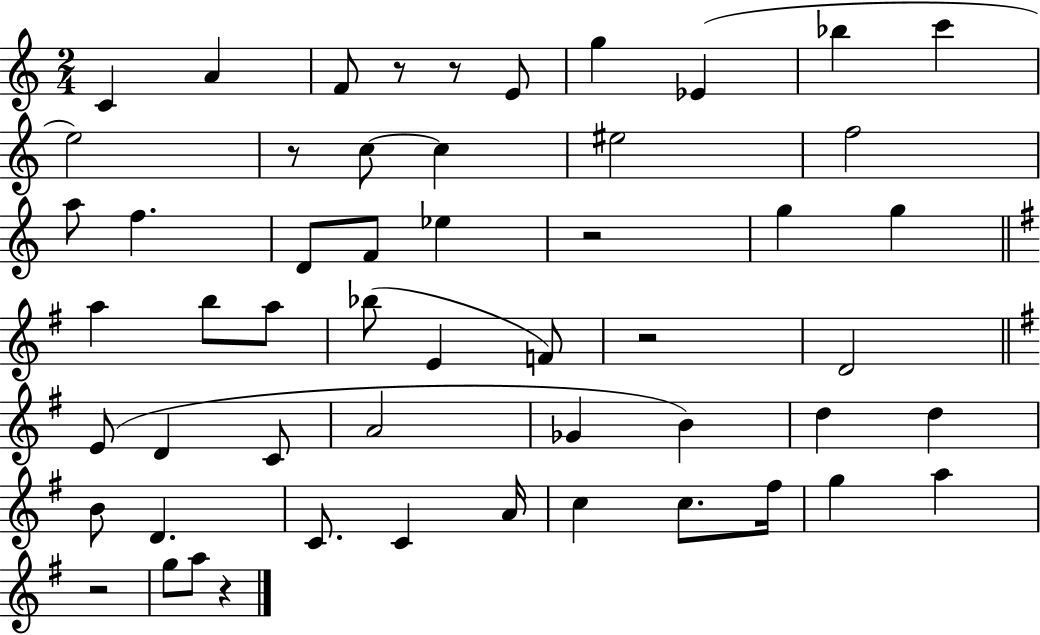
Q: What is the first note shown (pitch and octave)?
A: C4